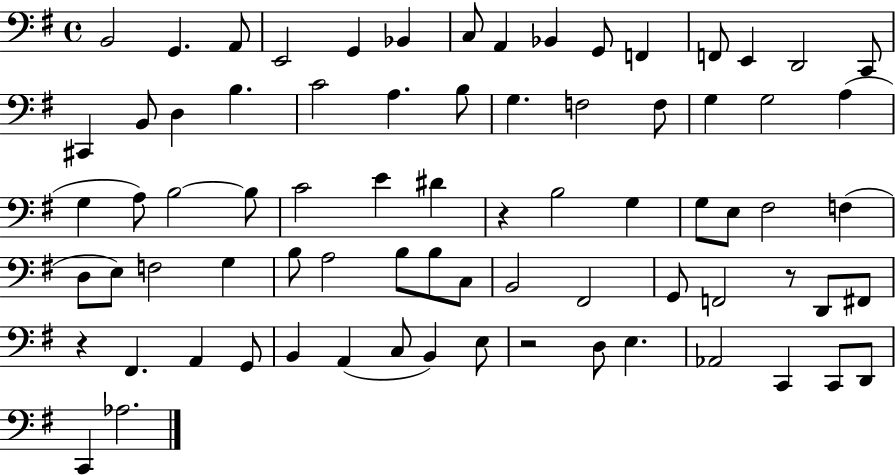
B2/h G2/q. A2/e E2/h G2/q Bb2/q C3/e A2/q Bb2/q G2/e F2/q F2/e E2/q D2/h C2/e C#2/q B2/e D3/q B3/q. C4/h A3/q. B3/e G3/q. F3/h F3/e G3/q G3/h A3/q G3/q A3/e B3/h B3/e C4/h E4/q D#4/q R/q B3/h G3/q G3/e E3/e F#3/h F3/q D3/e E3/e F3/h G3/q B3/e A3/h B3/e B3/e C3/e B2/h F#2/h G2/e F2/h R/e D2/e F#2/e R/q F#2/q. A2/q G2/e B2/q A2/q C3/e B2/q E3/e R/h D3/e E3/q. Ab2/h C2/q C2/e D2/e C2/q Ab3/h.